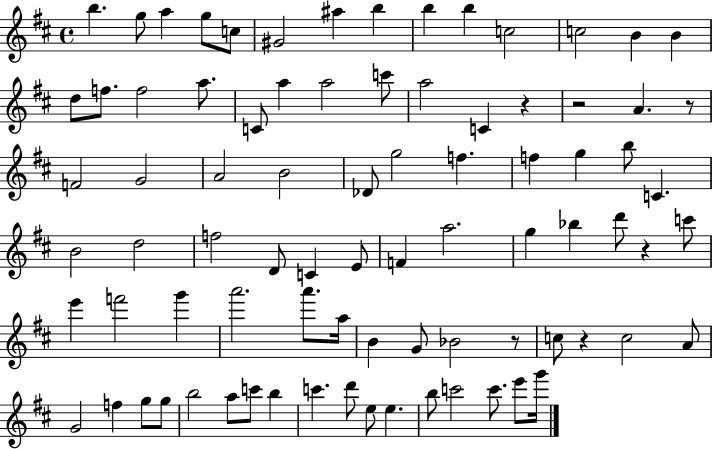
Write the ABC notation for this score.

X:1
T:
M:C
L:1/8
K:D
b3 g a2 g =c | ^G4 ^a2 b2 | b2 b2 =c4 | =c4 B2 B2 |
d =f3/2 =f4 a3/2 | =C a2 a4 =c' | a4 =C2 z2 | z4 A3 z |
=F4 G4 | A4 B4 | _D g4 =f3 | =f2 g2 b =C3 |
B4 d4 | =f4 D =C2 E | =F2 a6 | g2 _b2 d' z2 =c' |
e'2 =f'4 g'2 | a'6 a'3/2 a/2 | B2 G _B4 z | =c z2 =c4 A |
G4 =f2 g g | b4 a =c' b2 | =c'3 d' e e3 | b =c'4 =c'3/2 e' g'/2 |]